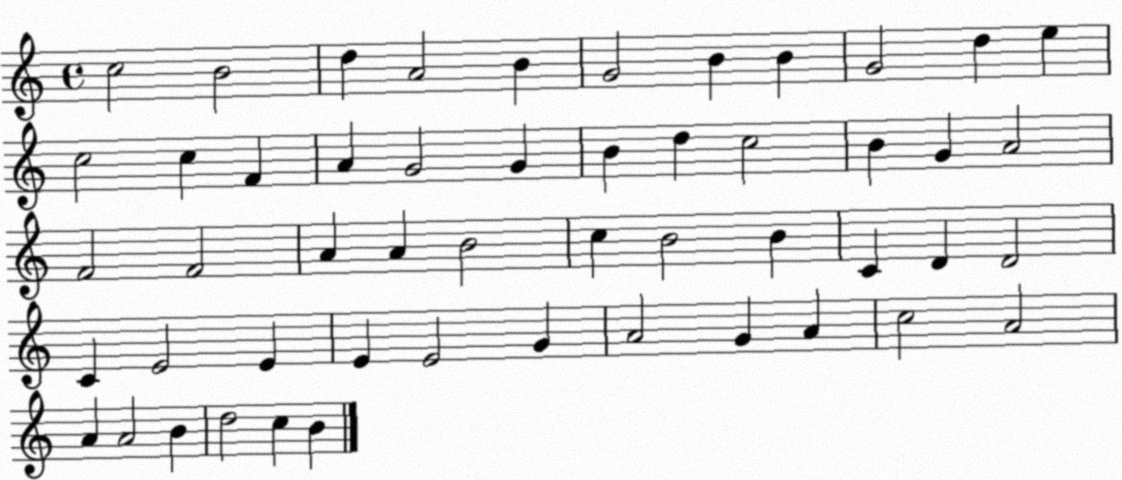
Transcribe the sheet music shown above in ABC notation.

X:1
T:
M:C
L:1/8
K:C
c4 B4 | d2 A4 B2 | G4 B2 B2 | G4 d2 e2 |
c4 c2 F2 | A2 G4 G2 | B2 d2 c4 | B2 G2 A4 |
F4 F4 | A2 A2 B4 | c2 B4 B2 | C2 D2 D4 |
C2 E4 E2 | E2 E4 G2 | A4 G2 A2 | c4 A4 |
A2 A4 B2 | d4 c2 B2 |]